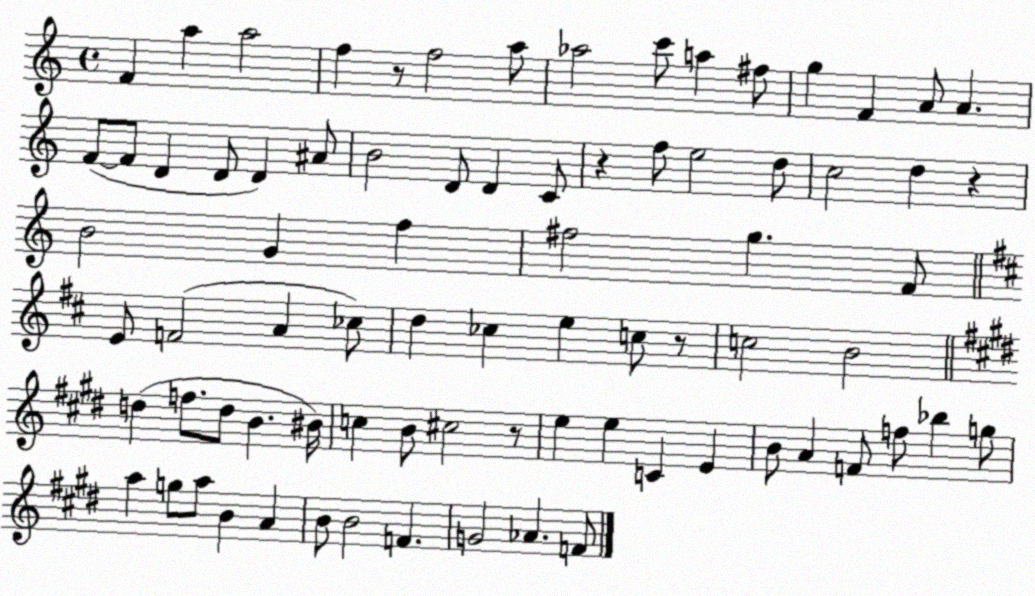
X:1
T:
M:C
L:1/8
K:C
F2 a2 a4 | f2 z f4 a | _a4 c' =a2 ^f | g2 F2 A A3 |
(F- F D2 D D2) ^A | B4 D D2 C | z2 f e4 d | c4 d2 z2 |
B4 G2 f2 | ^f4 g3 =F ||
K:Bm
E (=F4 A2 _c) | d2 _c2 e2 =c z | =c4 B4 ||
K:E
(=d2 =f3/2 =d B3 ^B/2) | =c2 B ^c4 z | e2 e2 =C2 E2 | B A2 =F =f _b2 =g |
a2 =g a B2 A2 | B B4 =F3 | =G4 _A3 =F |]